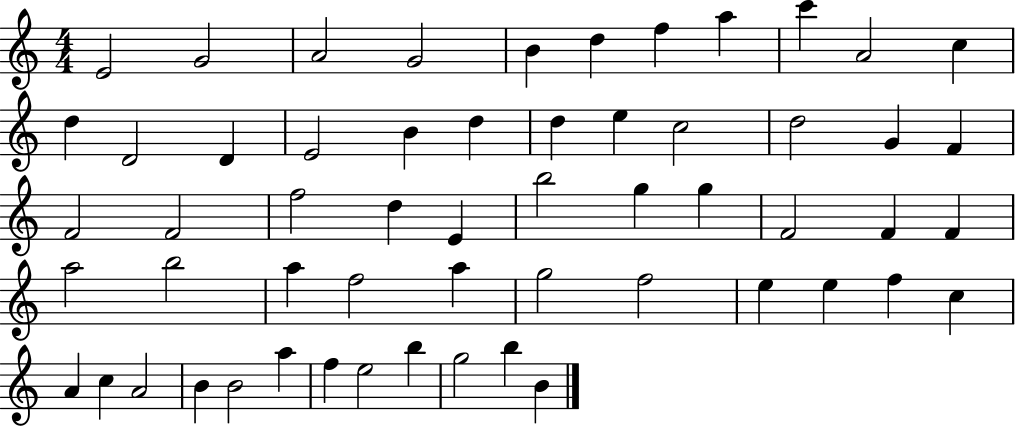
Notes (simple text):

E4/h G4/h A4/h G4/h B4/q D5/q F5/q A5/q C6/q A4/h C5/q D5/q D4/h D4/q E4/h B4/q D5/q D5/q E5/q C5/h D5/h G4/q F4/q F4/h F4/h F5/h D5/q E4/q B5/h G5/q G5/q F4/h F4/q F4/q A5/h B5/h A5/q F5/h A5/q G5/h F5/h E5/q E5/q F5/q C5/q A4/q C5/q A4/h B4/q B4/h A5/q F5/q E5/h B5/q G5/h B5/q B4/q